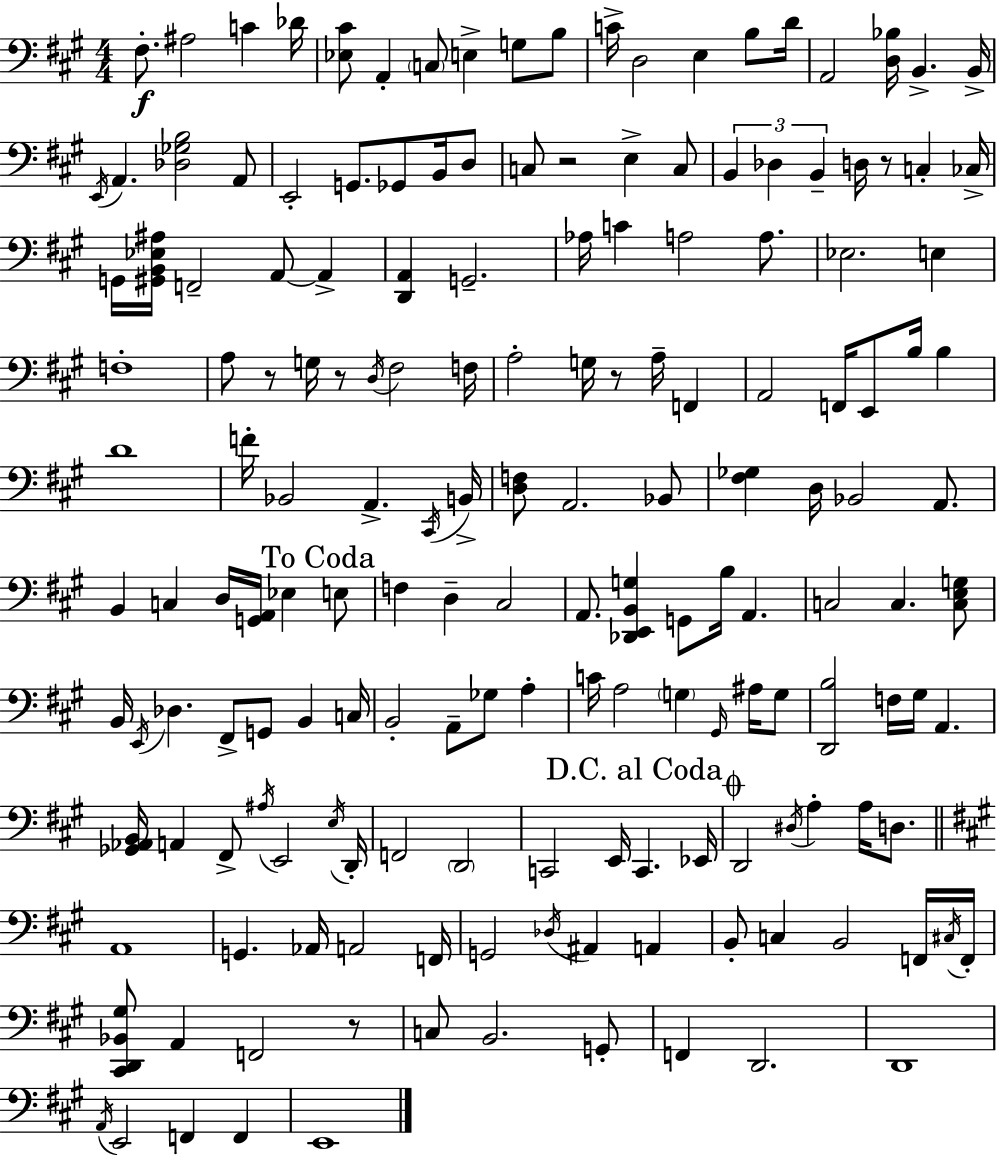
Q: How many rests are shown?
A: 6